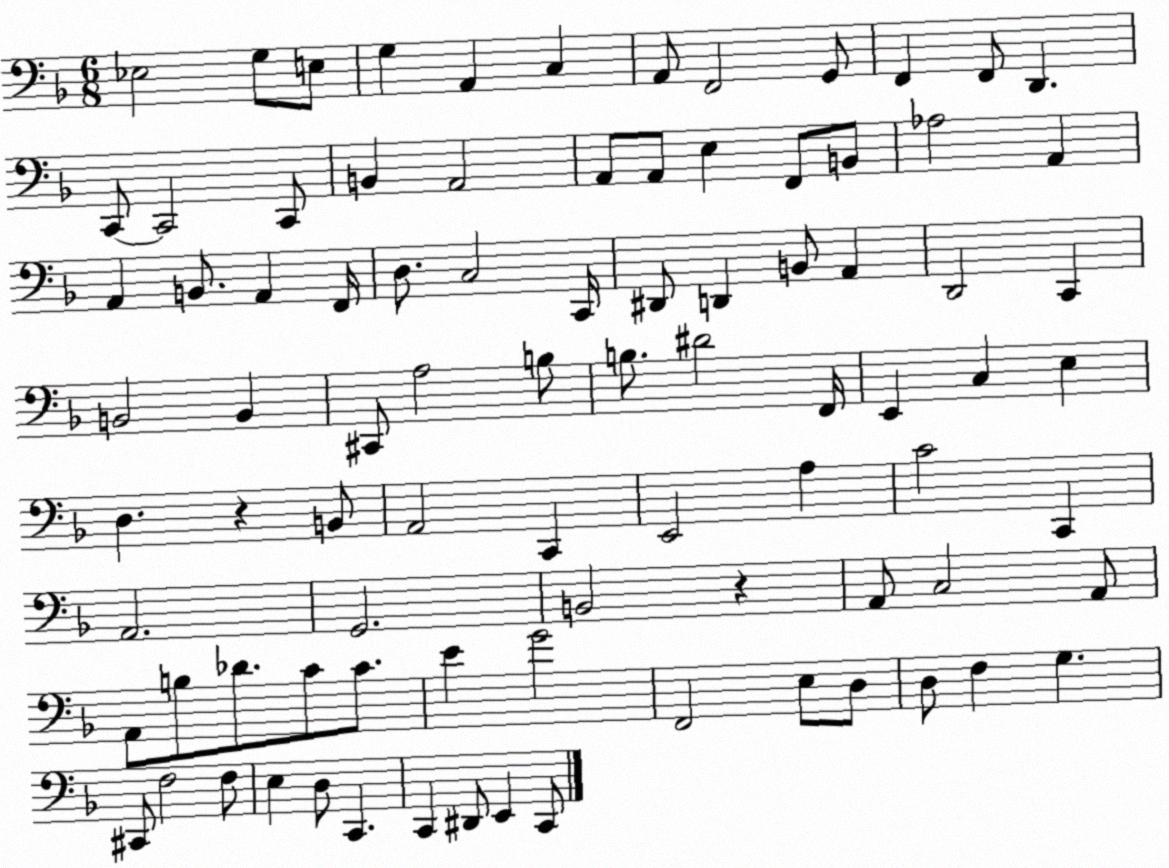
X:1
T:
M:6/8
L:1/8
K:F clef=bass
_E,4 G, =E, | G,2 A,,2 C,2 | A,, F,,4 G,, | F,,2 F,, D,,3 |
C,,- C,,4 C,, | =B,,2 A,,4 | A,, A,, E,2 F,, =B,, | _A,4 =A,,2 |
A,,2 =B,,3/2 A,,2 F,,/2 | D,3/2 C,4 C,,/2 | ^D,, =D,,2 =B,, A,,2 | D,,4 C,,2 |
=B,,4 =B,,2 | ^C,, A,4 =B, | =B,3/2 ^D4 F,,/2 | E,,2 C,2 E,2 |
D,3 z2 =B,, | A,,4 C,,2 | E,,4 A,2 | C4 C,,2 |
A,,6 | G,,6 | =B,,4 z2 | A,, C,4 A,, |
A,, =B, _D3/2 C C3/2 | E2 G4 | F,,4 E, D, | D, F,2 G,3 |
^C,, F,4 F, | E,2 D, C,,3 | C,,2 ^D,, E,,2 C,, |]